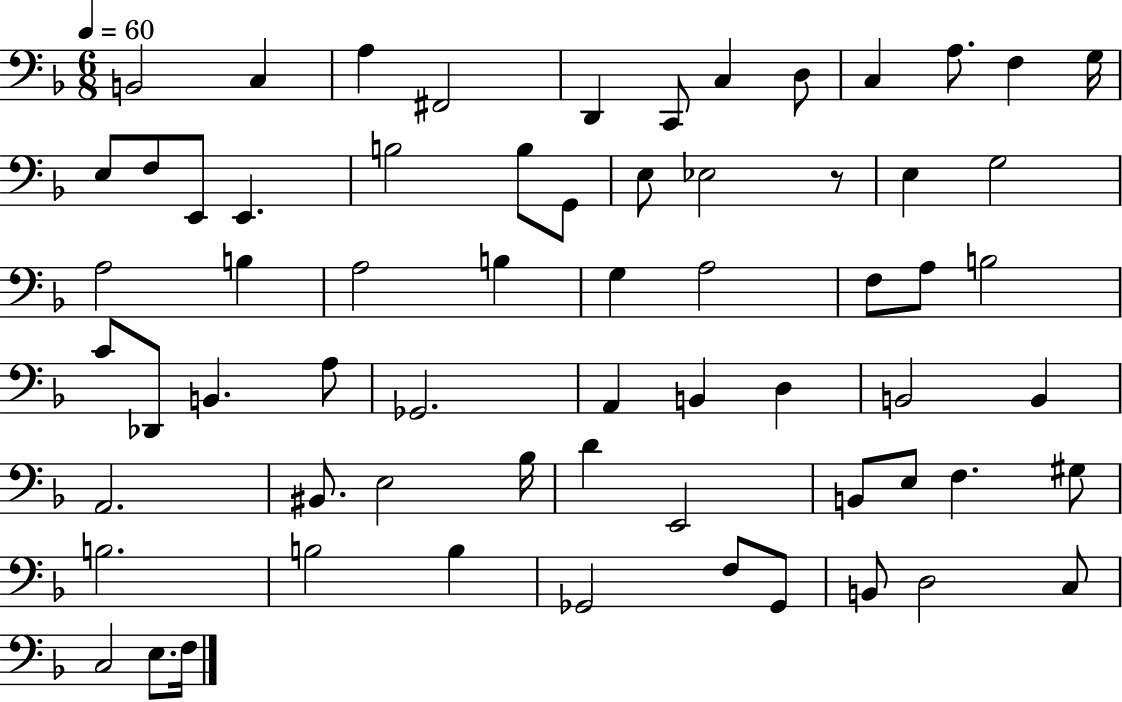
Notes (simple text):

B2/h C3/q A3/q F#2/h D2/q C2/e C3/q D3/e C3/q A3/e. F3/q G3/s E3/e F3/e E2/e E2/q. B3/h B3/e G2/e E3/e Eb3/h R/e E3/q G3/h A3/h B3/q A3/h B3/q G3/q A3/h F3/e A3/e B3/h C4/e Db2/e B2/q. A3/e Gb2/h. A2/q B2/q D3/q B2/h B2/q A2/h. B#2/e. E3/h Bb3/s D4/q E2/h B2/e E3/e F3/q. G#3/e B3/h. B3/h B3/q Gb2/h F3/e Gb2/e B2/e D3/h C3/e C3/h E3/e. F3/s